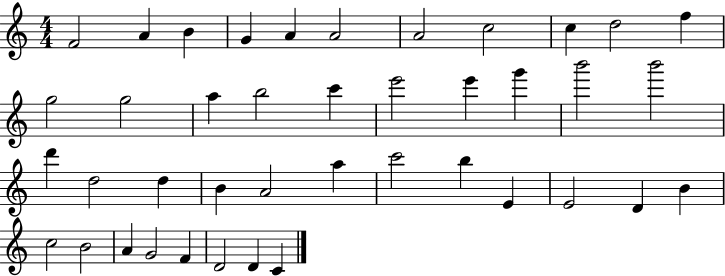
{
  \clef treble
  \numericTimeSignature
  \time 4/4
  \key c \major
  f'2 a'4 b'4 | g'4 a'4 a'2 | a'2 c''2 | c''4 d''2 f''4 | \break g''2 g''2 | a''4 b''2 c'''4 | e'''2 e'''4 g'''4 | b'''2 b'''2 | \break d'''4 d''2 d''4 | b'4 a'2 a''4 | c'''2 b''4 e'4 | e'2 d'4 b'4 | \break c''2 b'2 | a'4 g'2 f'4 | d'2 d'4 c'4 | \bar "|."
}